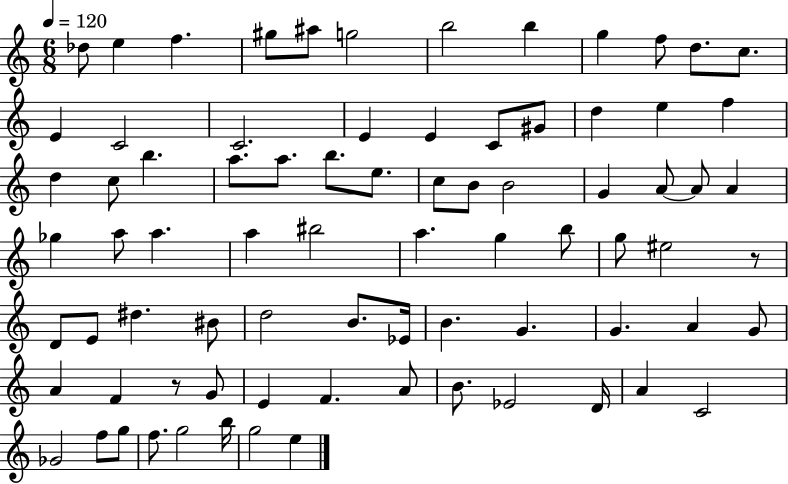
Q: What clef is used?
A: treble